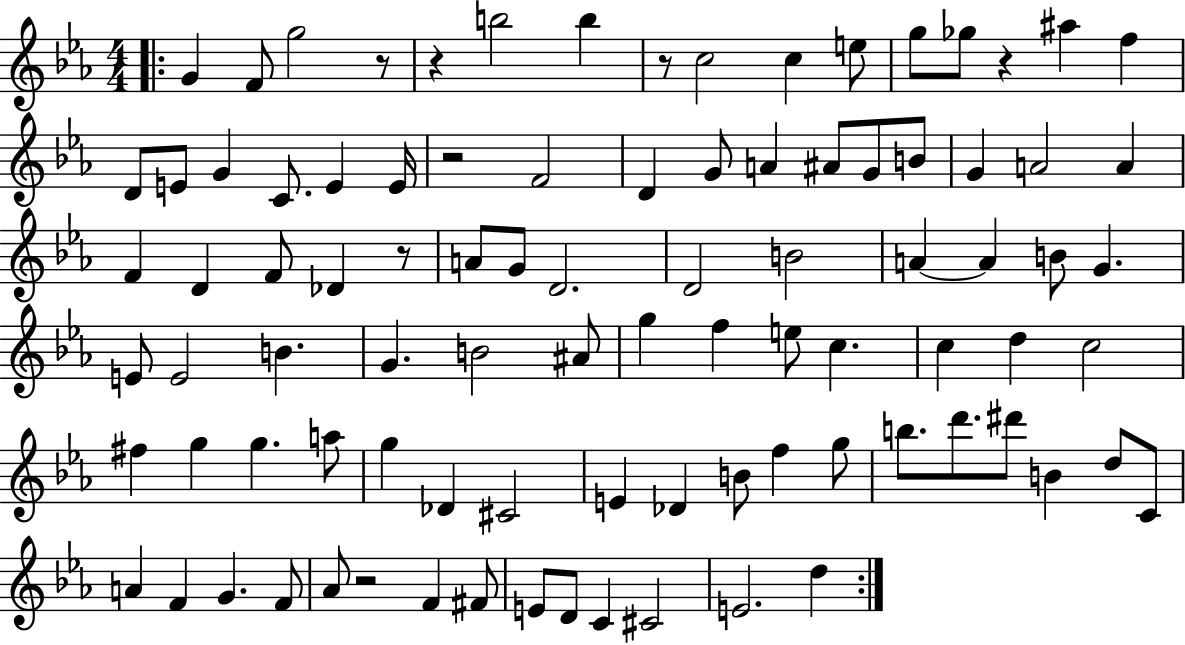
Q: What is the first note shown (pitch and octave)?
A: G4